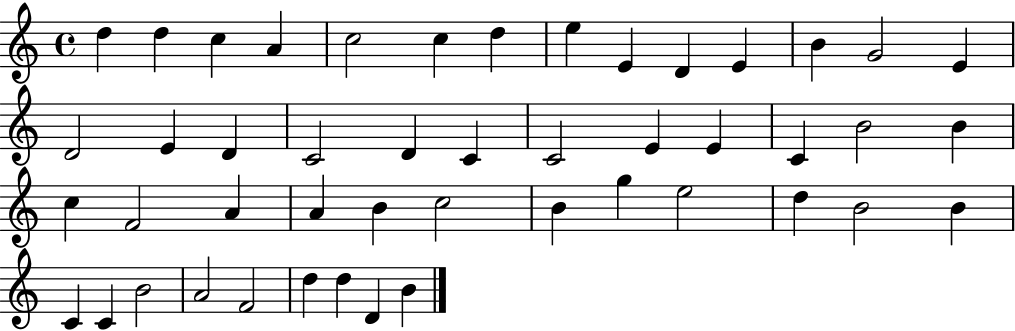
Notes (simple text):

D5/q D5/q C5/q A4/q C5/h C5/q D5/q E5/q E4/q D4/q E4/q B4/q G4/h E4/q D4/h E4/q D4/q C4/h D4/q C4/q C4/h E4/q E4/q C4/q B4/h B4/q C5/q F4/h A4/q A4/q B4/q C5/h B4/q G5/q E5/h D5/q B4/h B4/q C4/q C4/q B4/h A4/h F4/h D5/q D5/q D4/q B4/q